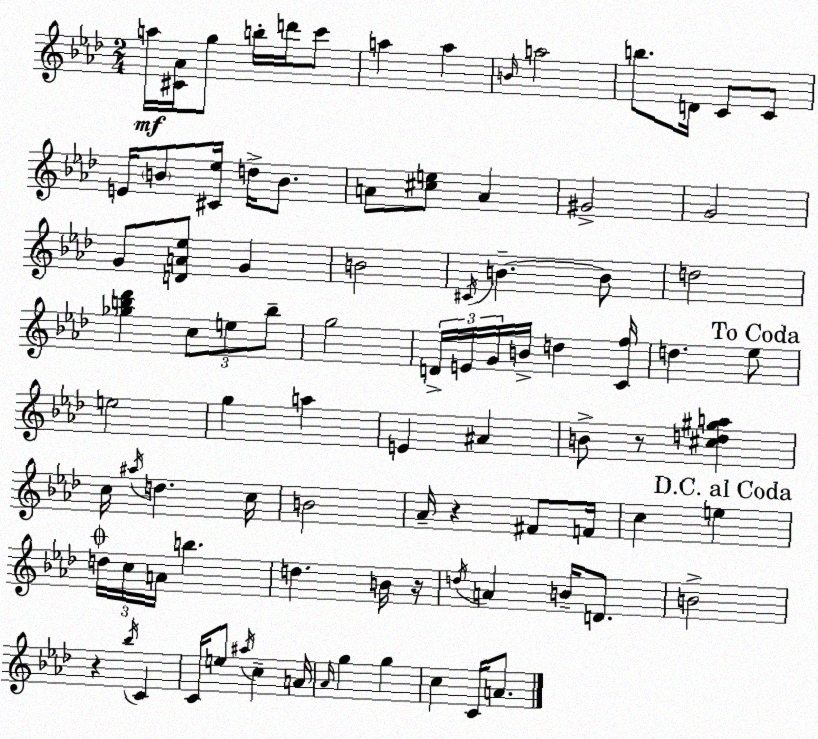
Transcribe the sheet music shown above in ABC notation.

X:1
T:
M:2/4
L:1/8
K:Ab
!mf!=a/2 [^C_A]/2 g .=b/2 =d'/2 =c' | =a2 =a2 | {=B/2} =a4 | =b3/2 =D/2 C C |
=E/2 =B [^C_e]/2 !accent!=d/2 =B3/2 | =A [^c=e] =A2 | !accent!^G4 | G4 |
G [=D=Ae] G2 | =B4 | {/^C/2} !tenuto!=B3- =B | =d4 |
[_g=bd']2 (3c =e !tenuto!=b | g4 | (3!accent!=D/2 =E/2 G/2 !accent!=B/2 =d2 [Cf]/2 | =d3 e "^To Coda"|
=e4 | g2 =a2 | =E2 ^A2 | !accent!=B z [^c=d^g=a]2 |
c/2 {/^a/2} =d3 c/2 | =B4 | !tenuto!A/2 z2 ^F =F/2 | c2 =e2 "^D.C. al Coda"|
(3!coda!=d/2 c/2 =A/2 =b3 | =d3 =B/2 z/2 | {/=d/2} =A2 !tenuto!=B/2 =D3/2 | !accent!=B4 |
z2 {/b/2} C2 | C/2 =e {/^a/2} !tenuto!c2 =A/2 | {A/2} g2 g2 | c2 C/2 =A3/2 |]